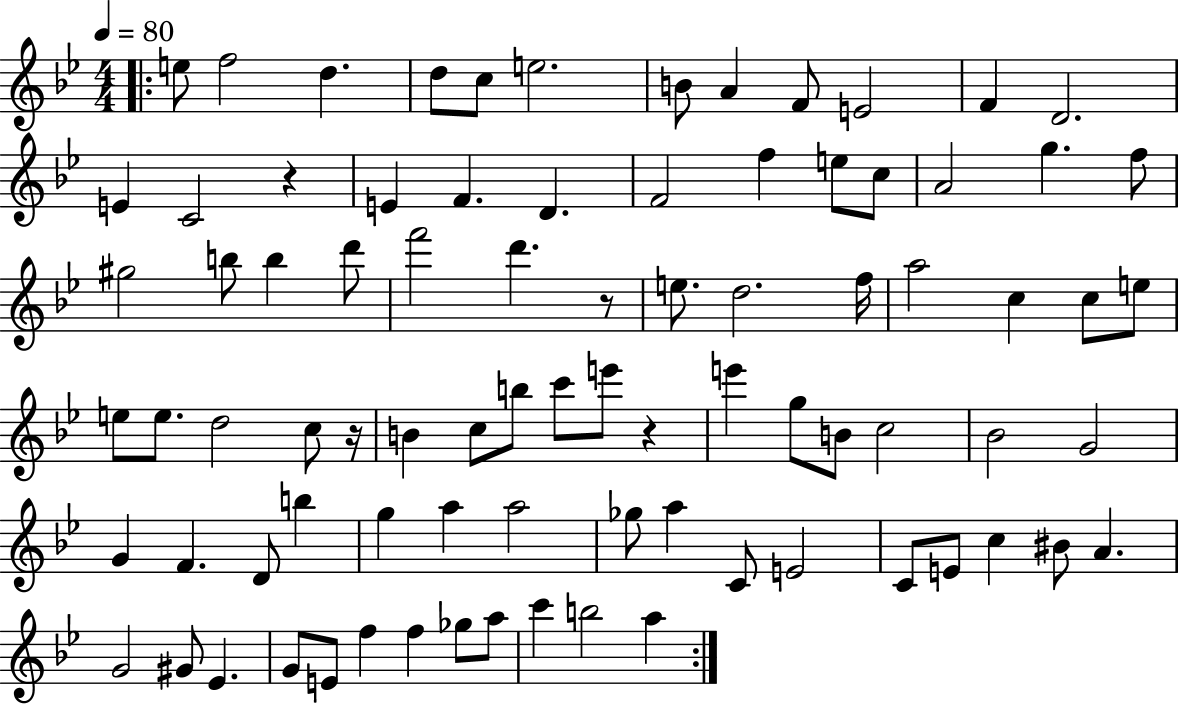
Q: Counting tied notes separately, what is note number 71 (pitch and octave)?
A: Eb4